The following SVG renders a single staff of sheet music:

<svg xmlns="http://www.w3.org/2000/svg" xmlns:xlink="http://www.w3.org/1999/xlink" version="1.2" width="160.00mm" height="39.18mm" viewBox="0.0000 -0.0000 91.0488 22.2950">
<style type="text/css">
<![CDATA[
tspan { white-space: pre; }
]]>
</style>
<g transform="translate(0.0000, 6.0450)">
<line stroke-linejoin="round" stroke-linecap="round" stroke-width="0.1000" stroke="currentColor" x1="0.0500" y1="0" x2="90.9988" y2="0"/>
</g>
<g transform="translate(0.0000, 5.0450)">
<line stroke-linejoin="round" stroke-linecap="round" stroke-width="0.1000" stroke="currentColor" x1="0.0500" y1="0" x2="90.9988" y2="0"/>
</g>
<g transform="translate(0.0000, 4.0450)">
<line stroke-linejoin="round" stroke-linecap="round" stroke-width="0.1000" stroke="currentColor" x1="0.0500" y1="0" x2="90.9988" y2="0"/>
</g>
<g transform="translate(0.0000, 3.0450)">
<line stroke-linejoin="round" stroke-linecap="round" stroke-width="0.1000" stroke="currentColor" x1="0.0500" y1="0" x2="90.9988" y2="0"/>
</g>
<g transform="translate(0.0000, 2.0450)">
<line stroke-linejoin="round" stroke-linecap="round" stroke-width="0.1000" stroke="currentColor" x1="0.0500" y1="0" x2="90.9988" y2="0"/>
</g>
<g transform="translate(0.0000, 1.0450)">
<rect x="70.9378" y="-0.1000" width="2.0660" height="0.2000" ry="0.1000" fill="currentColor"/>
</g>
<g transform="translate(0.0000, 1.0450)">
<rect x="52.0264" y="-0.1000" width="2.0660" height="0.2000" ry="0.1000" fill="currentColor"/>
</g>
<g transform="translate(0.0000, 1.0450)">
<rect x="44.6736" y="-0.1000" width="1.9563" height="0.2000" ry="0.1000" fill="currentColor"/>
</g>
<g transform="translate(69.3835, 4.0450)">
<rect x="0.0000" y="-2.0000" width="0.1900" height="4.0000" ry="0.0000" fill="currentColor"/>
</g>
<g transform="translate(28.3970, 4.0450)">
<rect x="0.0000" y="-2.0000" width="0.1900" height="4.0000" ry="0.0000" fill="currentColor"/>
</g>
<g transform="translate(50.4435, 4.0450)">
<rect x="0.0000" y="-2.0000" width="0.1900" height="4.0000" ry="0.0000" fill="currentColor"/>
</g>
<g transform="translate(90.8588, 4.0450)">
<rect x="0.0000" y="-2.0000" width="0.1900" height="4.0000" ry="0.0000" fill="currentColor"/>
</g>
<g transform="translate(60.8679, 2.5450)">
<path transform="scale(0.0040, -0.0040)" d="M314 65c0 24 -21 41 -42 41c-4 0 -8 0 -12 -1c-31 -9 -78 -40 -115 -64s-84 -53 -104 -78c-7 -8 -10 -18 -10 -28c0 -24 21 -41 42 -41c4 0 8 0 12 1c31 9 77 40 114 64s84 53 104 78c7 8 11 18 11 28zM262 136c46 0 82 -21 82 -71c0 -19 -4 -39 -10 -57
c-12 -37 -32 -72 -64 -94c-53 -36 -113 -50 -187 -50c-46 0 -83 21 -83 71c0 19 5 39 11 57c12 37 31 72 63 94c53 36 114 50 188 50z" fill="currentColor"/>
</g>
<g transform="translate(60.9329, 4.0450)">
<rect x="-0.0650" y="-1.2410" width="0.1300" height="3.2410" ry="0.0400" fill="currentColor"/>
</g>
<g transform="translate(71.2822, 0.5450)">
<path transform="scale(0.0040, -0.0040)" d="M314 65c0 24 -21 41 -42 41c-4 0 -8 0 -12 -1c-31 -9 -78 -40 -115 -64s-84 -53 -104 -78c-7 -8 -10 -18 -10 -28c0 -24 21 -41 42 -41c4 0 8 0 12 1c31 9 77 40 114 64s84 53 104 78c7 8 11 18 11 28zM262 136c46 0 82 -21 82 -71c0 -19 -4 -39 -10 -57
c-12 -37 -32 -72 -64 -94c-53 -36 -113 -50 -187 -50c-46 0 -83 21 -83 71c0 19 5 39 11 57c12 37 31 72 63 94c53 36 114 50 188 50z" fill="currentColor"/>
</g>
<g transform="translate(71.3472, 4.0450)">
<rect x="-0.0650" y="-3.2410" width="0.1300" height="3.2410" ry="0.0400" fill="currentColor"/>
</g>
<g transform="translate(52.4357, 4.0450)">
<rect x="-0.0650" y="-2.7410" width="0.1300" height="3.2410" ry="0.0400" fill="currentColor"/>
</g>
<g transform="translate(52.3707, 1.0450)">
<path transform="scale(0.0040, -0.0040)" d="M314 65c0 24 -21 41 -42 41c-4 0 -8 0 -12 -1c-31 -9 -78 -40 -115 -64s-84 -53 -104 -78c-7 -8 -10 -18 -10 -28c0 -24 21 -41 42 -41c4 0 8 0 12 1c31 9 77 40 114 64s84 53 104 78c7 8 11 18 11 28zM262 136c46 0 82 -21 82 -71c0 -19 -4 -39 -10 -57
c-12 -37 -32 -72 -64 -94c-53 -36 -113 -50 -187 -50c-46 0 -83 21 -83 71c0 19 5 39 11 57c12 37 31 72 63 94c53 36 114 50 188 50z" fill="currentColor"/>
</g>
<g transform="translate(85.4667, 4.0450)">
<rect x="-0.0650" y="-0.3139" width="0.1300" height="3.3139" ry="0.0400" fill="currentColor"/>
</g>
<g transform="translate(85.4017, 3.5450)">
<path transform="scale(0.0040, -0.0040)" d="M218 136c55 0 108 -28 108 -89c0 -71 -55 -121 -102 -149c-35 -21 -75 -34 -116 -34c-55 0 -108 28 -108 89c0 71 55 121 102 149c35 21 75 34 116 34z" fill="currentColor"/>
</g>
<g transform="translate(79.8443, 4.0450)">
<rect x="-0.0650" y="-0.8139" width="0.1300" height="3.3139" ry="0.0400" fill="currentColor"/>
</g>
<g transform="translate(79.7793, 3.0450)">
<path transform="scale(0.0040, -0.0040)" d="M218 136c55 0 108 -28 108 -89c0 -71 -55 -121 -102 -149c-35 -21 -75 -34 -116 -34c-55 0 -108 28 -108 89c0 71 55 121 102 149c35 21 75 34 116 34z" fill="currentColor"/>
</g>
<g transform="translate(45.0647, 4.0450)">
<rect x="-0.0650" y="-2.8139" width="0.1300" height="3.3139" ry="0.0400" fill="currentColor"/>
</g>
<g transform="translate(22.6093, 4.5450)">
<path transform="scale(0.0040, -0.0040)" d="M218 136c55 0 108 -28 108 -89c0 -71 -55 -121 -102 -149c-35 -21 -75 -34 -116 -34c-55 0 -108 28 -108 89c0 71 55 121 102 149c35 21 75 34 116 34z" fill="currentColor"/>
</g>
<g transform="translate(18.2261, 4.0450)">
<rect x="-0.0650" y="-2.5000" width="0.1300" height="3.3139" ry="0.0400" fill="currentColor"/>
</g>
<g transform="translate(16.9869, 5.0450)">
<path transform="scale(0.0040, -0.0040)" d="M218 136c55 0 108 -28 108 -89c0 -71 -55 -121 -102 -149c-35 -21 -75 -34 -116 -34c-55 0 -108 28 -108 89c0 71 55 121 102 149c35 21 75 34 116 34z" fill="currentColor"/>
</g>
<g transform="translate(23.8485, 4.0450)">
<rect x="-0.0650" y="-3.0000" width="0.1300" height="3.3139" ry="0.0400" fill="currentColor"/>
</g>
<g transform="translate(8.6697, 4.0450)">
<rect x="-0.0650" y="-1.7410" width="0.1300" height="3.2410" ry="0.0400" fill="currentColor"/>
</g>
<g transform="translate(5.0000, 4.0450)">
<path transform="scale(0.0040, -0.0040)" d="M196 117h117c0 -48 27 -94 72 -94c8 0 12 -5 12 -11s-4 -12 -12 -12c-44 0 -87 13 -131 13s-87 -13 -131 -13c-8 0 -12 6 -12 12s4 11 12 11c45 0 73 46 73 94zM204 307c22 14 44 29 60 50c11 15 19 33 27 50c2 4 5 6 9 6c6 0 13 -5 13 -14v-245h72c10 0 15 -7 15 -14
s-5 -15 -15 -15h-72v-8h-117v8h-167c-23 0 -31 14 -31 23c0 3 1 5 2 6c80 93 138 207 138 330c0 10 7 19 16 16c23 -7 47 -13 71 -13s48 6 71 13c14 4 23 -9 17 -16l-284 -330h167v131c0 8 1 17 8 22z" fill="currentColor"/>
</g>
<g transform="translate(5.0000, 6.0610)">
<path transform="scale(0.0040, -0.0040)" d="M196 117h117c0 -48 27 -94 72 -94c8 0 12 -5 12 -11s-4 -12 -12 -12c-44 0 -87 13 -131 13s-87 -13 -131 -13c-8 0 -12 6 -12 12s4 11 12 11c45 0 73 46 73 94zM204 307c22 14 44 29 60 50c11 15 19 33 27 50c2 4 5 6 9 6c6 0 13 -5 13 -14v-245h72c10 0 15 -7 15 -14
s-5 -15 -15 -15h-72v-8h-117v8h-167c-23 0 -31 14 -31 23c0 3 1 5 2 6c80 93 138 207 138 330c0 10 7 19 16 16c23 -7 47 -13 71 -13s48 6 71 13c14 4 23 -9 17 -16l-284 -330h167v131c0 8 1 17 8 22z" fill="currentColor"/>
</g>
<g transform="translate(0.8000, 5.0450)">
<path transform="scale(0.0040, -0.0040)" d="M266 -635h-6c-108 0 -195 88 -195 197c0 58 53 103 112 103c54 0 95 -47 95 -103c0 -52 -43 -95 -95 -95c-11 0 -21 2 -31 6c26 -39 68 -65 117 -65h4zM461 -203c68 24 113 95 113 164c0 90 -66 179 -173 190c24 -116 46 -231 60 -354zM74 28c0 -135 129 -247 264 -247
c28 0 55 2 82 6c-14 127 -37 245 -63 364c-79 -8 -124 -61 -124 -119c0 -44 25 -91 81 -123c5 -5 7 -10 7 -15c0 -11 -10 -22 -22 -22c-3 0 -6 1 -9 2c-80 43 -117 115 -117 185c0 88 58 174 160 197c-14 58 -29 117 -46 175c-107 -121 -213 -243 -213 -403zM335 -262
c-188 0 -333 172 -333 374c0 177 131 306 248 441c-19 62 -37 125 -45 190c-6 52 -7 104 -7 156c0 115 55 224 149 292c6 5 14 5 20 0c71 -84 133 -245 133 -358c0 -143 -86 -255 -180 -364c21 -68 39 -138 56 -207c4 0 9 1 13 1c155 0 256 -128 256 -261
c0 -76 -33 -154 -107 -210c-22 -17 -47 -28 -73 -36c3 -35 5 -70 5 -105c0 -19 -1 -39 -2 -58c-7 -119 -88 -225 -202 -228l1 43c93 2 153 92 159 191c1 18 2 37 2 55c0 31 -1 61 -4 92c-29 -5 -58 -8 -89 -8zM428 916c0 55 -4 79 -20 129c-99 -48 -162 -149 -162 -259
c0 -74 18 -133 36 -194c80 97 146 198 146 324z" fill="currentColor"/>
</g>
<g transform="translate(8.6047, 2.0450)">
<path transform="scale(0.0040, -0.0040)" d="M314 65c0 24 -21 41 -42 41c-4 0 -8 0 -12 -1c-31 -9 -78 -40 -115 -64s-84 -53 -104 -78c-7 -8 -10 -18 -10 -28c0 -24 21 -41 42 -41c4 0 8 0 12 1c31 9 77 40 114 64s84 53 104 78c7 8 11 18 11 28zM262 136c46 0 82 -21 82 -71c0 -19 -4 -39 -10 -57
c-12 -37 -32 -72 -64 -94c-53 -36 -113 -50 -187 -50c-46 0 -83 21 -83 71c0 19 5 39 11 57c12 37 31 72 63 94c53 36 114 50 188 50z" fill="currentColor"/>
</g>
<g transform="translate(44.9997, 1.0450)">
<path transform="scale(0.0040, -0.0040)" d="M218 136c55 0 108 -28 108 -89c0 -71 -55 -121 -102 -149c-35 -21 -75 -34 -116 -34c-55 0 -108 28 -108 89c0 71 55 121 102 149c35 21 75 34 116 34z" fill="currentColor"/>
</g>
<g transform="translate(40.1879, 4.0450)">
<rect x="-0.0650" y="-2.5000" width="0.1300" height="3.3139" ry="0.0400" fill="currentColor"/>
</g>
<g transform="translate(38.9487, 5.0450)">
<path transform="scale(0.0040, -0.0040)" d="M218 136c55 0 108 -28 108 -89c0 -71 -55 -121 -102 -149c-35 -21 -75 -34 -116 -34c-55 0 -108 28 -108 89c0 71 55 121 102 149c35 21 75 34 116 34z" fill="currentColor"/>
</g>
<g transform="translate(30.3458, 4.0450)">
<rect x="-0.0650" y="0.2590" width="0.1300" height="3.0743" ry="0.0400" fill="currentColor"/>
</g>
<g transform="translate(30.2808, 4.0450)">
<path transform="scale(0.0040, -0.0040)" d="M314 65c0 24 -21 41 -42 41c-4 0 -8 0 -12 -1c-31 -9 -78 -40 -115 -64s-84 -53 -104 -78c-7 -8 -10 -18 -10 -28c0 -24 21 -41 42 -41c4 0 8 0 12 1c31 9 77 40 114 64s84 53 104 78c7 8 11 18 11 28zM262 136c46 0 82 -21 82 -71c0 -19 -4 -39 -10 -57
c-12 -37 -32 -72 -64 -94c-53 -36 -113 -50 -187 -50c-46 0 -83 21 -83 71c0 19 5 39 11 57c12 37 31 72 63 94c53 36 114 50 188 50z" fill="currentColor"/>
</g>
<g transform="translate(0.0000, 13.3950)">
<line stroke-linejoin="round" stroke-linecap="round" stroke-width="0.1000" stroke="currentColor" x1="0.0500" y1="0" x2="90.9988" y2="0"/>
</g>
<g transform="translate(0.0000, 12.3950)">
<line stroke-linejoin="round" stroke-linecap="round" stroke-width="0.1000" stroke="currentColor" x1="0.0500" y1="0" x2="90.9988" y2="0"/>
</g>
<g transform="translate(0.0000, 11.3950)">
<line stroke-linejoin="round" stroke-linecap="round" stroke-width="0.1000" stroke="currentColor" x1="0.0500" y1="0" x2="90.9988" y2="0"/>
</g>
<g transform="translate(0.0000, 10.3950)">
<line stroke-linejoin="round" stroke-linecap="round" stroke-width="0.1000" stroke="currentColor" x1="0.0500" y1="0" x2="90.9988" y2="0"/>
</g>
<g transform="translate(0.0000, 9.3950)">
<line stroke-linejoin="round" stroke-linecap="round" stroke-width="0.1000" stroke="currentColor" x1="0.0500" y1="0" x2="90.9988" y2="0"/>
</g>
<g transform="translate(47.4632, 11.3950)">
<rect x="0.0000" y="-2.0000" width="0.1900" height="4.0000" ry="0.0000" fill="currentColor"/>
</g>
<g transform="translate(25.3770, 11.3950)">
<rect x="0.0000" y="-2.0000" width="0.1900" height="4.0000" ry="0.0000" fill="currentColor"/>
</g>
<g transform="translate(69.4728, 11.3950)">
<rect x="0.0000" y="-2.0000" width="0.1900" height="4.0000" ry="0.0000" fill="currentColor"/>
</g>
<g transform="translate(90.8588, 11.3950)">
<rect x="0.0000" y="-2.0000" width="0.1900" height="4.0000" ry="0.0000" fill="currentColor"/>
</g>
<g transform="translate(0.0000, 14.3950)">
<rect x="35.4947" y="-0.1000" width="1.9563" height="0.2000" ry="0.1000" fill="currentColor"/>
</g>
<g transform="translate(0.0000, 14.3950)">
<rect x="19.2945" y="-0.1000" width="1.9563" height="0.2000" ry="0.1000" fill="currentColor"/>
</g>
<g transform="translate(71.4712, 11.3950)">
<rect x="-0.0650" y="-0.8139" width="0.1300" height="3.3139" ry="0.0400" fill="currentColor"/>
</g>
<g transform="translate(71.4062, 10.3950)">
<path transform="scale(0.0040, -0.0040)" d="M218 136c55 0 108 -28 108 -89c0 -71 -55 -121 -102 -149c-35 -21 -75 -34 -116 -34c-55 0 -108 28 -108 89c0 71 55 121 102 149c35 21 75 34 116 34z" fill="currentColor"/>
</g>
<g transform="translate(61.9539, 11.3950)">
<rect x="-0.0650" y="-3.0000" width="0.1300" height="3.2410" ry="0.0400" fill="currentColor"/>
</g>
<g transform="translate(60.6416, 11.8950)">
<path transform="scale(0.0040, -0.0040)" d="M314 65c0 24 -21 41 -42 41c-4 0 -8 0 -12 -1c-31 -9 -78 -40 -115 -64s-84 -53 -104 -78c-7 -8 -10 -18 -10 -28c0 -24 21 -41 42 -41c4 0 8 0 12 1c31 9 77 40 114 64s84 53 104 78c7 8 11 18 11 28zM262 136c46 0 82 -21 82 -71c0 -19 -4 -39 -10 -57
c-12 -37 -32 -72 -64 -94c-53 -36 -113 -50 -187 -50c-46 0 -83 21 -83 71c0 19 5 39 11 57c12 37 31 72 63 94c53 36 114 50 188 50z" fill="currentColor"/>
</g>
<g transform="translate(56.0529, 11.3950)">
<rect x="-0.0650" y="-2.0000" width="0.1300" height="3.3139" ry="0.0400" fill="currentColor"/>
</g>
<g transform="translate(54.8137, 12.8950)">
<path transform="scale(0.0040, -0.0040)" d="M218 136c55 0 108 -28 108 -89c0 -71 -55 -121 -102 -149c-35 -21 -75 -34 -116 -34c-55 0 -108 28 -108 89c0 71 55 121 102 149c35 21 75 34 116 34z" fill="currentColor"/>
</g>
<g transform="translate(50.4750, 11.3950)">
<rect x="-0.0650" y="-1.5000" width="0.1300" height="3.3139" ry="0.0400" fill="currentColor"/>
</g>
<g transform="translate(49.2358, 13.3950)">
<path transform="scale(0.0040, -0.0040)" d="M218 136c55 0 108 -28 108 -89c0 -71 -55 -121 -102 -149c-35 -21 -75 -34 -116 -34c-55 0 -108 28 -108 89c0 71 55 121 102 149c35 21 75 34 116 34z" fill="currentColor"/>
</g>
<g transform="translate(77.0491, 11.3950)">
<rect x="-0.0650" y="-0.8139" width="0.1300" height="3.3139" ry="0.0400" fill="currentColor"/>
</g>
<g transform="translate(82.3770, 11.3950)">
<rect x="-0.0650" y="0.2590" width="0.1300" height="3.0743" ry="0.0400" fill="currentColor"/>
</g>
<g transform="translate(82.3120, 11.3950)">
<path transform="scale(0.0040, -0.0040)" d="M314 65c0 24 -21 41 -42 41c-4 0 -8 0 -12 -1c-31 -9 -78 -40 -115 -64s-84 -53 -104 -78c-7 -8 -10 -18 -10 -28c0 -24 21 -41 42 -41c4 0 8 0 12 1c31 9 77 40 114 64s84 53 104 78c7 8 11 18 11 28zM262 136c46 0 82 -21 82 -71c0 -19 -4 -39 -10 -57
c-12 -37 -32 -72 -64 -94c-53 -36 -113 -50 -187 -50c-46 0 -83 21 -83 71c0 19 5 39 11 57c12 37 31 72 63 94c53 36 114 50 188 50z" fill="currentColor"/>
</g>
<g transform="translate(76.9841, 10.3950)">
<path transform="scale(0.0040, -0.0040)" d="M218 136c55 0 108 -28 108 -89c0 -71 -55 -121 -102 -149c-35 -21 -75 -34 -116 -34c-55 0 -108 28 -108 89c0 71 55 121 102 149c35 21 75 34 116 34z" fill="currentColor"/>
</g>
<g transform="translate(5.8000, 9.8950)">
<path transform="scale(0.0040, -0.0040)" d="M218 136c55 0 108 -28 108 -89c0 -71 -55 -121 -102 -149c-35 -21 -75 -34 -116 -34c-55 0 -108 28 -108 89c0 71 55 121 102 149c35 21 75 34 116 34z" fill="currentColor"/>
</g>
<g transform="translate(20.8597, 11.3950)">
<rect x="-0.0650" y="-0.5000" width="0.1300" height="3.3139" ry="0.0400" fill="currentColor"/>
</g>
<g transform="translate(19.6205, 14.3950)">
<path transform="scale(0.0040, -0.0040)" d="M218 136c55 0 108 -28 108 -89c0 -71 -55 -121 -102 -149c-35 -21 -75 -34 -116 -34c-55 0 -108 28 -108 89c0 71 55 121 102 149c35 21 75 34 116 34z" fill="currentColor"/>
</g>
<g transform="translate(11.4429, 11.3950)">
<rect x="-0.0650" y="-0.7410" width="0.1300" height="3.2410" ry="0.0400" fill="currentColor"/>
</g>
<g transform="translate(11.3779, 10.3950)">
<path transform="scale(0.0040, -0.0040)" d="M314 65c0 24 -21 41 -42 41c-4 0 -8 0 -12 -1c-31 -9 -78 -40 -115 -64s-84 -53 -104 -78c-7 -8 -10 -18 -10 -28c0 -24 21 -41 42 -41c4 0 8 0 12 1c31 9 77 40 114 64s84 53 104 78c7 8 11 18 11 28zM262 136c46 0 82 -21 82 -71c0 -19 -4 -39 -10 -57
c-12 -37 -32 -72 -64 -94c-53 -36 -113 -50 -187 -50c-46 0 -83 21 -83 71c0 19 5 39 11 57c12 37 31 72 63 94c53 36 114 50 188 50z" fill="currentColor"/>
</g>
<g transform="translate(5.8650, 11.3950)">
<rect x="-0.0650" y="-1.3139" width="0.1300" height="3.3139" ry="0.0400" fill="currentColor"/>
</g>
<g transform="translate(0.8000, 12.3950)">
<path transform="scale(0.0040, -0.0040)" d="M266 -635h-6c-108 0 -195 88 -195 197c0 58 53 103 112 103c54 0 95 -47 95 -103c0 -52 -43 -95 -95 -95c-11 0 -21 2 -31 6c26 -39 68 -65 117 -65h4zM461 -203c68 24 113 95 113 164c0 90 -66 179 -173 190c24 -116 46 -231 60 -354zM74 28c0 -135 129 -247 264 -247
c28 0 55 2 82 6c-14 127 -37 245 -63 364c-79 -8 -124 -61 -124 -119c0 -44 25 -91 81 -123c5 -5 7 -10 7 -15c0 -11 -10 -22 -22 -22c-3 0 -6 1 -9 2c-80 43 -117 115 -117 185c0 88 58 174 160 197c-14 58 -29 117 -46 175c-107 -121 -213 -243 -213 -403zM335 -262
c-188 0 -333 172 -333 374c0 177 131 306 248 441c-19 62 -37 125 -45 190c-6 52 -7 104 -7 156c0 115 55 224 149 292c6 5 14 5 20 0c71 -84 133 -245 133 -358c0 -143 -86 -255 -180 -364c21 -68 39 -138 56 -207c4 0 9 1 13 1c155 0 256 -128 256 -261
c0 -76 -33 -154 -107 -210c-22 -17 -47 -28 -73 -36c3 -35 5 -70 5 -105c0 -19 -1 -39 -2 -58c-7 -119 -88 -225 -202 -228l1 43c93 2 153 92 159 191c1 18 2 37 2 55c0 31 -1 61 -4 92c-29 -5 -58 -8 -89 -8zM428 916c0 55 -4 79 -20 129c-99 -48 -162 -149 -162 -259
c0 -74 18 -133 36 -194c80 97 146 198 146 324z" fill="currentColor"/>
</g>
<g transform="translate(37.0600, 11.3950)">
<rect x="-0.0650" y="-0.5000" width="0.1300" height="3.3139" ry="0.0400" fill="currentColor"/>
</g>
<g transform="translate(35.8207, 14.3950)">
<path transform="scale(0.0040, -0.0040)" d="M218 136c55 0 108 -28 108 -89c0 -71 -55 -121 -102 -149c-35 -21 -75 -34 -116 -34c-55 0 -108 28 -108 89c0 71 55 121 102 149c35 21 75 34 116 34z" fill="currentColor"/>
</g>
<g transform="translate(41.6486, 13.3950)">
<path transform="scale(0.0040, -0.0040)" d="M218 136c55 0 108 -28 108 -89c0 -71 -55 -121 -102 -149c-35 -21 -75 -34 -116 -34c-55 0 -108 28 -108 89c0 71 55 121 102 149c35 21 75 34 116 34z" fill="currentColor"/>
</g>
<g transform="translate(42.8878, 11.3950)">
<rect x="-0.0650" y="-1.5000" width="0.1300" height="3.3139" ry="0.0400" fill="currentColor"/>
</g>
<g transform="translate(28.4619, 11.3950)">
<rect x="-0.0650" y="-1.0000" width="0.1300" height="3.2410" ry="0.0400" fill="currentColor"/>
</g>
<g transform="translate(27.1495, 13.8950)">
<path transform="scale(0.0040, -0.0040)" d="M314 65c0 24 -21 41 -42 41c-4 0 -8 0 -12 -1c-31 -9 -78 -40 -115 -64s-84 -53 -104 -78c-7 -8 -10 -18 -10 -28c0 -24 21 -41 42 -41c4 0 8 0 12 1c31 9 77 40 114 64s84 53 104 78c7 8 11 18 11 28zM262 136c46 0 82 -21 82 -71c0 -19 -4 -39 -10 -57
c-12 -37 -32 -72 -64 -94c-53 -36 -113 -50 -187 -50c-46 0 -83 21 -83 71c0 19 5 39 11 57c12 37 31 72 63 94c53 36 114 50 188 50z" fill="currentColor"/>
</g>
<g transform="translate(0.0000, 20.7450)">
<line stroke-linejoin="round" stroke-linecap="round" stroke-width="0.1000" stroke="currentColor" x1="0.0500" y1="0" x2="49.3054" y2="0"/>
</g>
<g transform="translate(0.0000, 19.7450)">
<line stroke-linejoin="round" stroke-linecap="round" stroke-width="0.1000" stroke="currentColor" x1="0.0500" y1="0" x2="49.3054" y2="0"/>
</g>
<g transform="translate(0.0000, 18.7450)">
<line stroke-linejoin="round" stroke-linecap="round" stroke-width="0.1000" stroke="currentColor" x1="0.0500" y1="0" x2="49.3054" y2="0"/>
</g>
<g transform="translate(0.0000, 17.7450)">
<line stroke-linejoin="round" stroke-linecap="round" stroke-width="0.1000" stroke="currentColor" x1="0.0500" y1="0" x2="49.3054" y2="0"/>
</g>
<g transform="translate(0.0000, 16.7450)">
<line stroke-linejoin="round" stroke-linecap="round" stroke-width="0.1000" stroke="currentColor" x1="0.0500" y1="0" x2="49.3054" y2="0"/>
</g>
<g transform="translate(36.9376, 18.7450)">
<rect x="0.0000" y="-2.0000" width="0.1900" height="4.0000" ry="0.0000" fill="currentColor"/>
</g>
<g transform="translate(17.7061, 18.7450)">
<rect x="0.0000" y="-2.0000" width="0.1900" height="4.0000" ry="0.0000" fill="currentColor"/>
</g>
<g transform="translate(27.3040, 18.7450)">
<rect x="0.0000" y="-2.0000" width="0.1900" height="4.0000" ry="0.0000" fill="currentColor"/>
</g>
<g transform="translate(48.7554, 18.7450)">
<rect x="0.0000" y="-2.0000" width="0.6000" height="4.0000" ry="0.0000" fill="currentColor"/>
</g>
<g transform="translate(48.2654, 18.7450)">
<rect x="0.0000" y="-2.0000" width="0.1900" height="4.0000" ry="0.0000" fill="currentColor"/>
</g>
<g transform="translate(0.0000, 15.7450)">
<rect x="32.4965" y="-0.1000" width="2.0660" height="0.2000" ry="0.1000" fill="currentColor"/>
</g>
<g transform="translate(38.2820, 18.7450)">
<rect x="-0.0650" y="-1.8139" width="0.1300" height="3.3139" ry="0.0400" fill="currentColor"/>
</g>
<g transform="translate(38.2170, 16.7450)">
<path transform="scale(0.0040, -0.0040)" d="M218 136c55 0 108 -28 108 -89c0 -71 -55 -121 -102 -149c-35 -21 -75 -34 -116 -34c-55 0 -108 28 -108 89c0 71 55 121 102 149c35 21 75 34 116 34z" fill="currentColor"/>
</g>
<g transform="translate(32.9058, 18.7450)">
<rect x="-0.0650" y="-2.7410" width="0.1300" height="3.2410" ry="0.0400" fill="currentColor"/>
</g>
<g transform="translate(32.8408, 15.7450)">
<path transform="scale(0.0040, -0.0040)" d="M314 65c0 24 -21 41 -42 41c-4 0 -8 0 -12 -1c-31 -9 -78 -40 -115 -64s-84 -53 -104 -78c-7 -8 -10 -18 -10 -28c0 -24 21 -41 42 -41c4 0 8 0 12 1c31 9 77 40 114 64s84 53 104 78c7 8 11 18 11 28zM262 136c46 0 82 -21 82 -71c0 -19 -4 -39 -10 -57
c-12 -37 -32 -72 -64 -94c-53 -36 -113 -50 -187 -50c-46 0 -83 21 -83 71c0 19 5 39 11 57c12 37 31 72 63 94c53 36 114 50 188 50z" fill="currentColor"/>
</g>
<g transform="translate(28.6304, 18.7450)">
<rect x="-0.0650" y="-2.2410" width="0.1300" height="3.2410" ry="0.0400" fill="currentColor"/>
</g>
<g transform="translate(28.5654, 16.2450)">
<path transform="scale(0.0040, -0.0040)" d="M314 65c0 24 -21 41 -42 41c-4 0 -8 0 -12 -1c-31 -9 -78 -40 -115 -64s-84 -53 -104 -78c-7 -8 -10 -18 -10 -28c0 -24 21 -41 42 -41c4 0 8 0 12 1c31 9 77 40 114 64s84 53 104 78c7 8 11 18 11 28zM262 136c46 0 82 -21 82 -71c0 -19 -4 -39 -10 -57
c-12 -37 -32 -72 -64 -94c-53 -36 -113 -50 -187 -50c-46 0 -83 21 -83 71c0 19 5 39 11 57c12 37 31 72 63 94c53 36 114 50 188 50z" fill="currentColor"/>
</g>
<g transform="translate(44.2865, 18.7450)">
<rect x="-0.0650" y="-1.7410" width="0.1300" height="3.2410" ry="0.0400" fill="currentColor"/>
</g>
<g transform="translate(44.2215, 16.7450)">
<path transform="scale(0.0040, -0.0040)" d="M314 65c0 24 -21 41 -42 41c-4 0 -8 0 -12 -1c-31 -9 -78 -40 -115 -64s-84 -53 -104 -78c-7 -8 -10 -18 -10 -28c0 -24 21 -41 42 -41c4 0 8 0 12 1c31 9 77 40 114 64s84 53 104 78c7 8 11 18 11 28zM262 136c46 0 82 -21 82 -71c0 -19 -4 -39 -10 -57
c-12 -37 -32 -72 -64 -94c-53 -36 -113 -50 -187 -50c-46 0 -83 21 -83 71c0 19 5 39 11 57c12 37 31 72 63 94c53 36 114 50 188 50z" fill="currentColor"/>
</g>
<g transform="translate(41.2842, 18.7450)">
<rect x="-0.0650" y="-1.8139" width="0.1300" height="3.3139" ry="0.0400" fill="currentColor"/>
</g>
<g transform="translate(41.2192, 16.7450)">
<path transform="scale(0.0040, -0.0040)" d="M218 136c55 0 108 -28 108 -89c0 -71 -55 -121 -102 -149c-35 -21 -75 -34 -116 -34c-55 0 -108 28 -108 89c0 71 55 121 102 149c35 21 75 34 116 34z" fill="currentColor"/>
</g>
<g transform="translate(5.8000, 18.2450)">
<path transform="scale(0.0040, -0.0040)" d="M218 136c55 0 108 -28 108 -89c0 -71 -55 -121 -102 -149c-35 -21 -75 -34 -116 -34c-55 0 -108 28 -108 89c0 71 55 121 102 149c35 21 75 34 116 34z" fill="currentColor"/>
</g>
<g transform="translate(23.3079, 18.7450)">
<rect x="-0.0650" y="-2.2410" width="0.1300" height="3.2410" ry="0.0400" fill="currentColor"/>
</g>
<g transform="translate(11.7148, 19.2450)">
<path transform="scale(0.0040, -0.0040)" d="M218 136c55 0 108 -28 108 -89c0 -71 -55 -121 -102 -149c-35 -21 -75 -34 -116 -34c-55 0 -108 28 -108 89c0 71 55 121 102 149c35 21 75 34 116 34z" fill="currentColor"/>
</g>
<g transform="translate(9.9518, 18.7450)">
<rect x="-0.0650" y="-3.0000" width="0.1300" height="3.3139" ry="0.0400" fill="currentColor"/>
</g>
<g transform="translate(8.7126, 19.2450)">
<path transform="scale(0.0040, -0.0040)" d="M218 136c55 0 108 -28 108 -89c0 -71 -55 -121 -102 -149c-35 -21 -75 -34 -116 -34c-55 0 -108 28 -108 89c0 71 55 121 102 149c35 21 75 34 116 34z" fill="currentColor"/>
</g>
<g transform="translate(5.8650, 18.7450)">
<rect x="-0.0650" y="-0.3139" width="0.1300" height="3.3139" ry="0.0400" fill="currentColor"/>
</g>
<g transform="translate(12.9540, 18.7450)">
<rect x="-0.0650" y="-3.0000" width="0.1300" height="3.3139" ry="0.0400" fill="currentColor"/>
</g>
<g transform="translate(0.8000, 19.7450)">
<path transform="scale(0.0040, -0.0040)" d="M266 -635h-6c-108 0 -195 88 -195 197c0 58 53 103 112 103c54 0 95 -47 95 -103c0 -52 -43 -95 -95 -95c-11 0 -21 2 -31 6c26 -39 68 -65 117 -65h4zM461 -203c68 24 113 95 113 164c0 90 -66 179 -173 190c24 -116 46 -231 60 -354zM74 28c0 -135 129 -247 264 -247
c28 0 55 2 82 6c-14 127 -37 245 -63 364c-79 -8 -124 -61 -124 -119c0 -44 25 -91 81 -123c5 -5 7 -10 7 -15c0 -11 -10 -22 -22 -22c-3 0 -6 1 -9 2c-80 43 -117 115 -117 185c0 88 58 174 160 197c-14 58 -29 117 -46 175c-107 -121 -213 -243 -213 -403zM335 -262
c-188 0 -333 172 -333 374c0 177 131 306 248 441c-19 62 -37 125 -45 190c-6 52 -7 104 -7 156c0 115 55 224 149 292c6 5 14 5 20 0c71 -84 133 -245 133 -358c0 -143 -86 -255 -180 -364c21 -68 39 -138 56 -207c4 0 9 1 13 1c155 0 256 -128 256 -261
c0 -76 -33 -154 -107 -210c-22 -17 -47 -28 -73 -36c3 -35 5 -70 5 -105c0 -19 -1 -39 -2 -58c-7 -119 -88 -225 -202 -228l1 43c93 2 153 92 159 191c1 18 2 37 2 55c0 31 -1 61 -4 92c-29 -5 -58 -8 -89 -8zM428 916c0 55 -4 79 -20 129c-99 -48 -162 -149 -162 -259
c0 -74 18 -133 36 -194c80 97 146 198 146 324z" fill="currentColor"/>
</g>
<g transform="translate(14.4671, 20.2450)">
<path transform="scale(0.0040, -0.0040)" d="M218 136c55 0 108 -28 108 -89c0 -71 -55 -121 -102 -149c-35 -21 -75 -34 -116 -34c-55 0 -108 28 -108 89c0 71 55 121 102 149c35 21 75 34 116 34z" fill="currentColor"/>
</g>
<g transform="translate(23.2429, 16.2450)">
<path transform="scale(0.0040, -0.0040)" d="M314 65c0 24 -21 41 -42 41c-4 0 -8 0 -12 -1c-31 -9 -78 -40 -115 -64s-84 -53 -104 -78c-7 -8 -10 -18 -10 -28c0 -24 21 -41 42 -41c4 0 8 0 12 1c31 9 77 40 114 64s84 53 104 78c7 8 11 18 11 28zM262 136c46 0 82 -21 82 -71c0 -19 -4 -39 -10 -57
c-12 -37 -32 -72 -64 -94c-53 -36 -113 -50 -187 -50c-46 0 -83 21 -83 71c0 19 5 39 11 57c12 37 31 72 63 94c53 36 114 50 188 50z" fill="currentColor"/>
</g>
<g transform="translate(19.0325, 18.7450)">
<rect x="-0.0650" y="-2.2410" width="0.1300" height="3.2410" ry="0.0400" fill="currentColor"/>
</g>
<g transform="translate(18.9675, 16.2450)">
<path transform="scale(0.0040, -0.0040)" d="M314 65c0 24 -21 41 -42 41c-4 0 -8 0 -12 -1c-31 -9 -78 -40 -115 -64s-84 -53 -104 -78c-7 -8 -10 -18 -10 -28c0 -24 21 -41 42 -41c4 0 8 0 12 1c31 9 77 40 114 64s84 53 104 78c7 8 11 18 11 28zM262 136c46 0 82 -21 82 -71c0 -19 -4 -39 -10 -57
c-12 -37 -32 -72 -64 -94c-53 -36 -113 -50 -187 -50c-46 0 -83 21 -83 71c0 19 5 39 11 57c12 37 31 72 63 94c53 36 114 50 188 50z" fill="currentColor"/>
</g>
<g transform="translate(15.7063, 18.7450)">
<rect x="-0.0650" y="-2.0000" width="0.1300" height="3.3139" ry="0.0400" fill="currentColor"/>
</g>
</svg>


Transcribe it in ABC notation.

X:1
T:
M:4/4
L:1/8
K:C
f4 G2 A2 | B4 G2 a2 | a4 e4 | b4 d2 c2 |
e2 d4 C2 | D4 C2 E2 | E2 F2 A4 | d2 d2 B4 |
c2 A2 A2 F2 | g4 g4 | g4 a4 | f2 f2 f4 |]